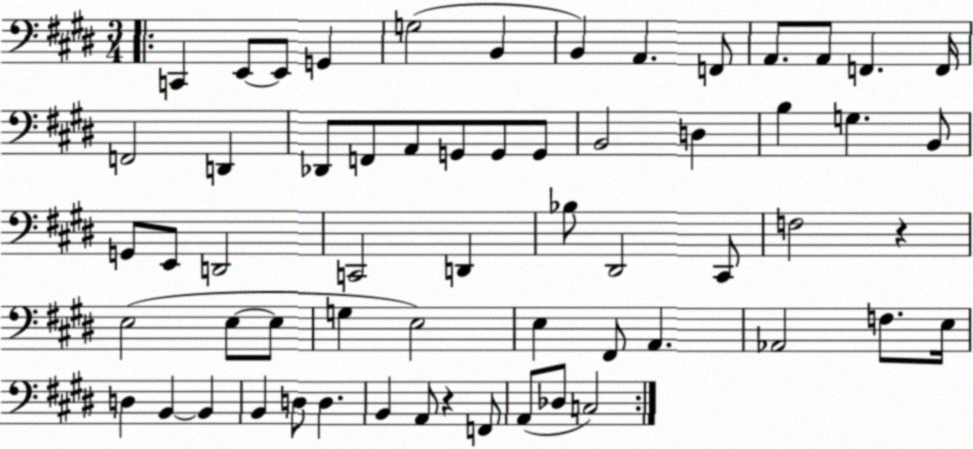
X:1
T:
M:3/4
L:1/8
K:E clef=bass
|: =C,,2 E,,- E,, =G,,2 | (=G,4 B,,2 | B,,2) A,,3 =F,, | A,,3/2 A,, =F,,3 =F,,/2 |
=F,,4 =D,,2 | _D,, =F,, A,, =G,, =G,, =G,, | B,,4 =D,2 | B,2 =G,3 B,, |
=G,, E,, =D,,4 | =C,,4 =D,,2 | _B, D,,4 C,, | =F,4 z2 |
(E,4 E,- E, | =G,2 E,4) | E,2 F,, A,,3 | _A,,4 =F,3/2 E,/2 |
=D,2 B,,2- B,,2 | B,,2 =D, =D,3 | B,,2 A,, z2 =F,, | (A,, _D, =C,4) :|